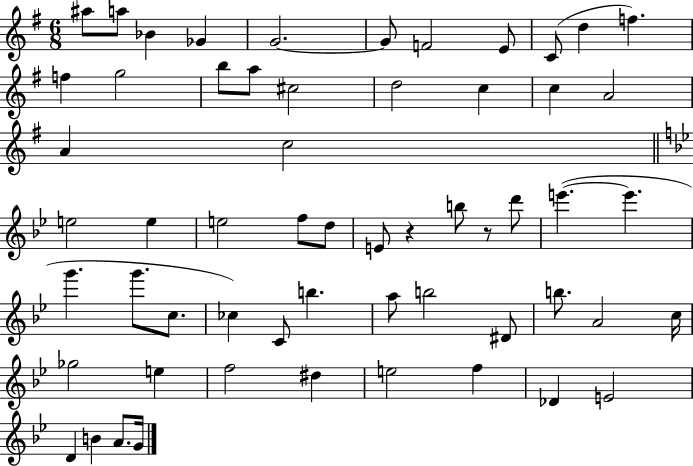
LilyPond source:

{
  \clef treble
  \numericTimeSignature
  \time 6/8
  \key g \major
  ais''8 a''8 bes'4 ges'4 | g'2.~ | g'8 f'2 e'8 | c'8( d''4 f''4.) | \break f''4 g''2 | b''8 a''8 cis''2 | d''2 c''4 | c''4 a'2 | \break a'4 c''2 | \bar "||" \break \key bes \major e''2 e''4 | e''2 f''8 d''8 | e'8 r4 b''8 r8 d'''8 | e'''4.~( e'''4. | \break g'''4. g'''8. c''8. | ces''4) c'8 b''4. | a''8 b''2 dis'8 | b''8. a'2 c''16 | \break ges''2 e''4 | f''2 dis''4 | e''2 f''4 | des'4 e'2 | \break d'4 b'4 a'8. g'16 | \bar "|."
}